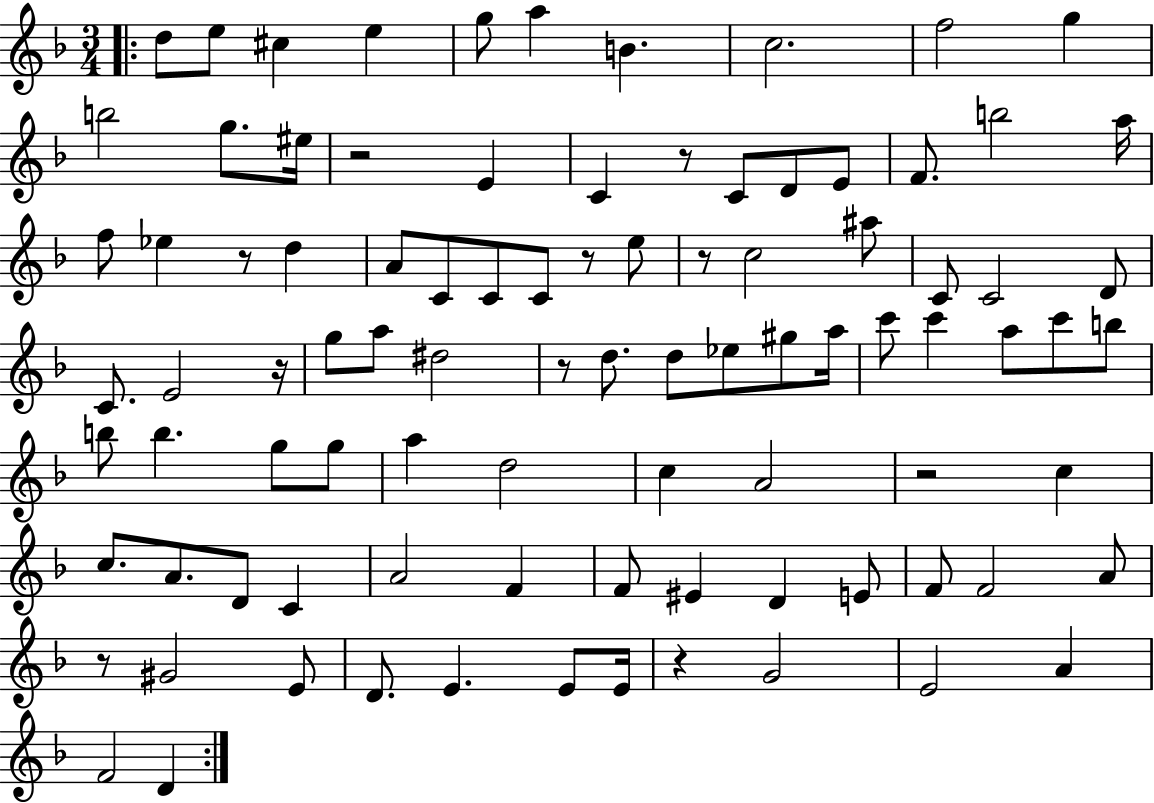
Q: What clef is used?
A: treble